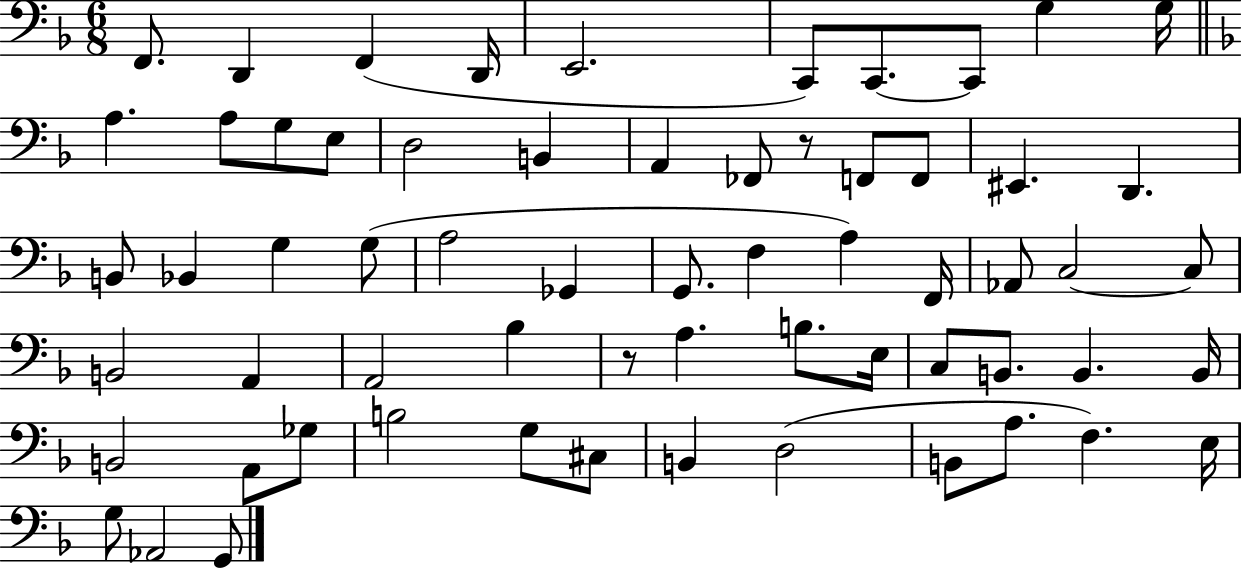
F2/e. D2/q F2/q D2/s E2/h. C2/e C2/e. C2/e G3/q G3/s A3/q. A3/e G3/e E3/e D3/h B2/q A2/q Fb2/e R/e F2/e F2/e E#2/q. D2/q. B2/e Bb2/q G3/q G3/e A3/h Gb2/q G2/e. F3/q A3/q F2/s Ab2/e C3/h C3/e B2/h A2/q A2/h Bb3/q R/e A3/q. B3/e. E3/s C3/e B2/e. B2/q. B2/s B2/h A2/e Gb3/e B3/h G3/e C#3/e B2/q D3/h B2/e A3/e. F3/q. E3/s G3/e Ab2/h G2/e